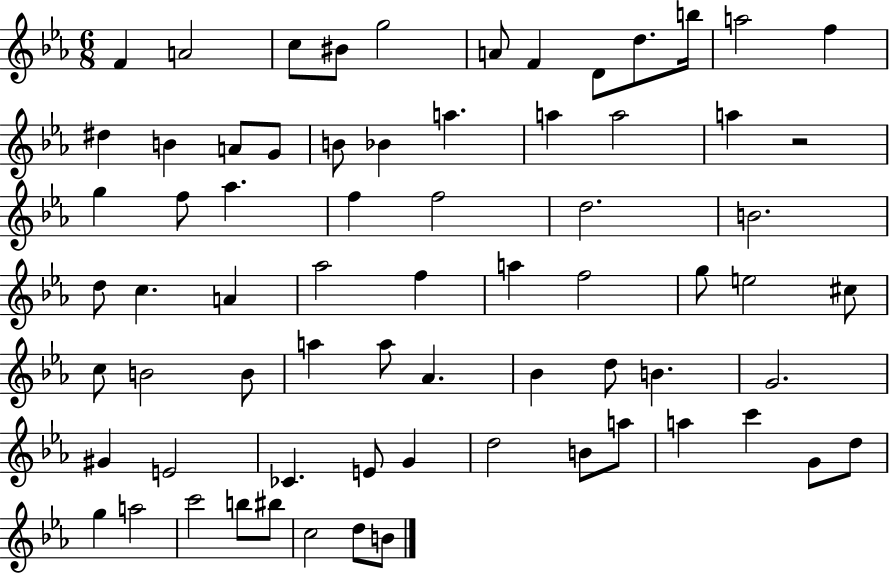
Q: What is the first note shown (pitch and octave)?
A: F4